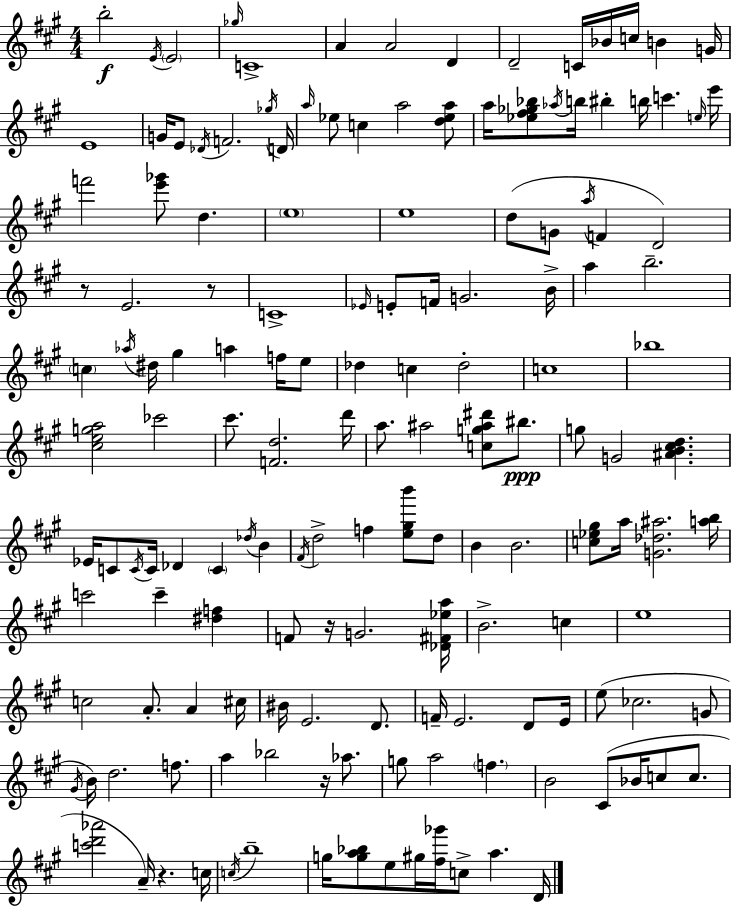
{
  \clef treble
  \numericTimeSignature
  \time 4/4
  \key a \major
  b''2-.\f \acciaccatura { e'16 } \parenthesize e'2 | \grace { ges''16 } c'1-> | a'4 a'2 d'4 | d'2-- c'16 bes'16 c''16 b'4 g'16 | \break e'1 | g'16 e'8 \acciaccatura { des'16 } f'2. \acciaccatura { ges''16 } d'16 | \grace { a''16 } ees''8 c''4 a''2 <d'' ees'' a''>8 | a''16 <ees'' fis'' ges'' bes''>8 \acciaccatura { aes''16 } b''16 bis''4-. b''16 c'''4. \grace { e''16 } e'''16 | \break f'''2 <e''' ges'''>8 d''4. | \parenthesize e''1 | e''1 | d''8( g'8 \acciaccatura { a''16 } f'4 d'2) | \break r8 e'2. r8 | c'1-> | \grace { ees'16 } e'8-. f'16 g'2. b'16-> | a''4 b''2.-- | \break \parenthesize c''4 \acciaccatura { aes''16 } dis''16 gis''4 a''4 f''16 e''8 | des''4 c''4 des''2-. | c''1 | bes''1 | \break <cis'' e'' g'' a''>2 ces'''2 | cis'''8. <f' d''>2. d'''16 | a''8. ais''2 <c'' g'' ais'' dis'''>8 bis''8.\ppp | g''8 g'2 <ais' b' cis'' d''>4. | \break ees'16 c'8 \acciaccatura { c'16 } c'16 des'4 \parenthesize c'4 \acciaccatura { des''16 } b'4 | \acciaccatura { fis'16 } d''2-> f''4 <e'' gis'' b'''>8 d''8 | b'4 b'2. | <c'' ees'' gis''>8 a''16 <g' des'' ais''>2. <a'' b''>16 | \break c'''2 c'''4-- <dis'' f''>4 | f'8 r16 g'2. <des' fis' ees'' a''>16 | b'2.-> c''4 | e''1 | \break c''2 a'8.-. a'4 cis''16 | bis'16 e'2. d'8. | f'16-- e'2. d'8 e'16 | e''8( ces''2. g'8 | \break \acciaccatura { gis'16 } b'16) d''2. f''8. | a''4 bes''2 r16 aes''8. | g''8 a''2 \parenthesize f''4. | b'2 cis'8( bes'16 c''8 c''8. | \break <c''' d''' aes'''>2 a'16--) r4. c''16 | \acciaccatura { c''16 } b''1-- | g''16 <g'' a'' bes''>8 e''8 gis''16 <fis'' ges'''>16 c''8-> a''4. d'16 | \bar "|."
}